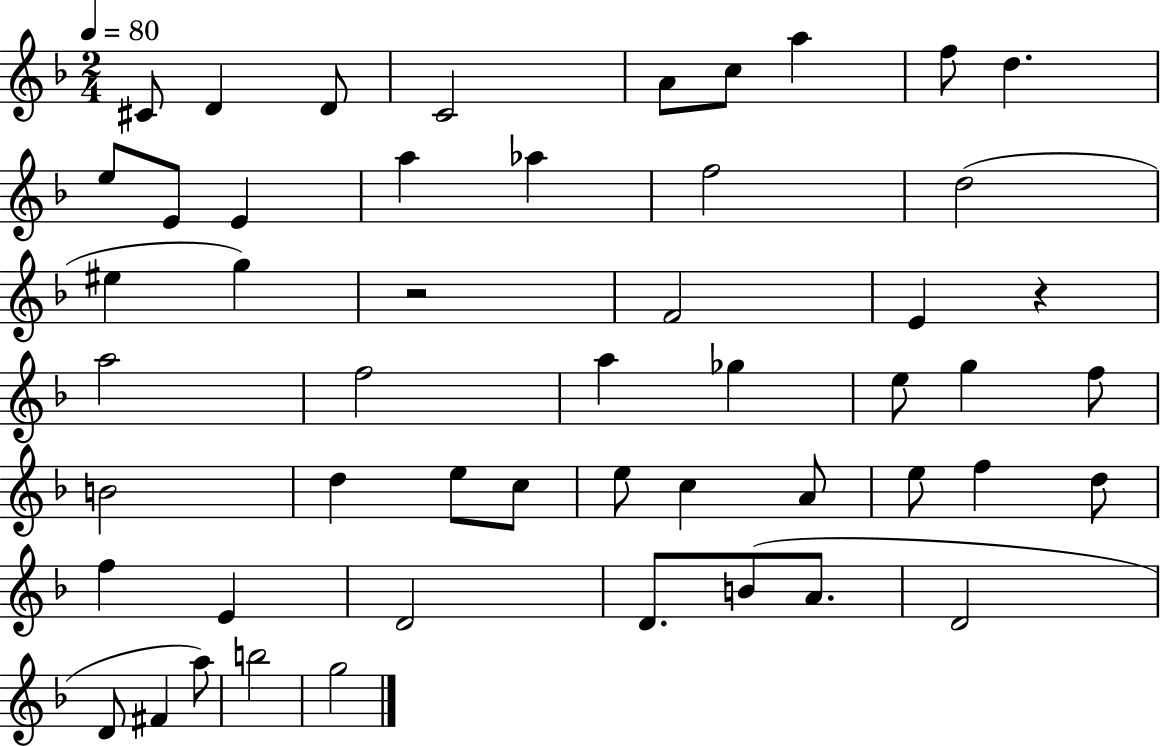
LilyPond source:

{
  \clef treble
  \numericTimeSignature
  \time 2/4
  \key f \major
  \tempo 4 = 80
  cis'8 d'4 d'8 | c'2 | a'8 c''8 a''4 | f''8 d''4. | \break e''8 e'8 e'4 | a''4 aes''4 | f''2 | d''2( | \break eis''4 g''4) | r2 | f'2 | e'4 r4 | \break a''2 | f''2 | a''4 ges''4 | e''8 g''4 f''8 | \break b'2 | d''4 e''8 c''8 | e''8 c''4 a'8 | e''8 f''4 d''8 | \break f''4 e'4 | d'2 | d'8. b'8( a'8. | d'2 | \break d'8 fis'4 a''8) | b''2 | g''2 | \bar "|."
}